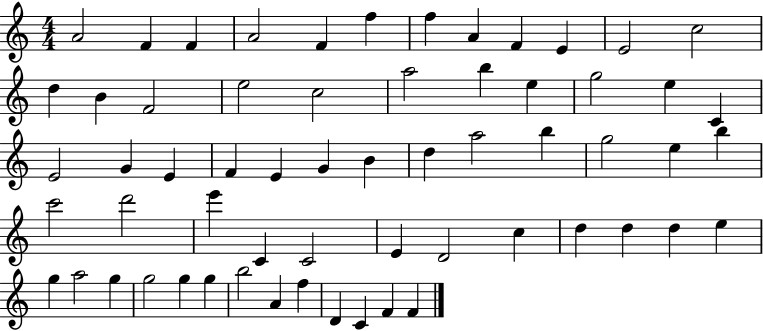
X:1
T:
M:4/4
L:1/8
K:C
A4 F2 F2 | A4 F2 f2 | f2 A2 F2 E2 | E4 c4 |
d2 B2 F4 | e4 c4 | a4 b2 e2 | g4 e2 C2 |
E4 G2 E2 | F2 E2 G2 B2 | d2 a4 b2 | g4 e2 b2 |
c'4 d'4 | e'2 C2 C4 | E2 D4 c2 | d2 d2 d2 e2 |
g2 a4 g2 | g4 g2 g2 | b4 A2 f2 | D2 C2 F2 F2 |]